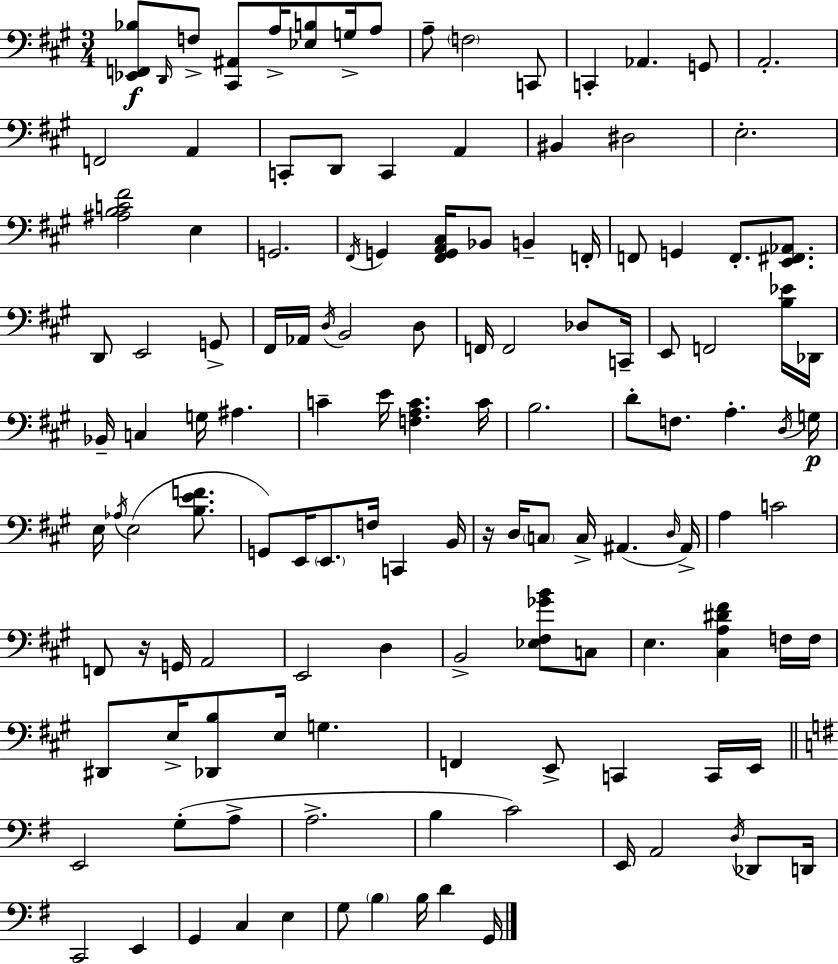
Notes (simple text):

[Eb2,F2,Bb3]/e {D2/s} F3/e [C#2,A#2]/e A3/s [Eb3,B3]/e G3/s A3/e A3/e F3/h C2/e C2/q Ab2/q. G2/e A2/h. F2/h A2/q C2/e D2/e C2/q A2/q B#2/q D#3/h E3/h. [A#3,B3,C4,F#4]/h E3/q G2/h. {F#2/s} G2/q [F#2,G2,A2,C#3]/s Bb2/e B2/q F2/s F2/e G2/q F2/e. [E2,F#2,Ab2]/e. D2/e E2/h G2/e F#2/s Ab2/s {D3/s} B2/h D3/e F2/s F2/h Db3/e C2/s E2/e F2/h [B3,Eb4]/s Db2/s Bb2/s C3/q G3/s A#3/q. C4/q E4/s [F3,A3,C4]/q. C4/s B3/h. D4/e F3/e. A3/q. {D3/s} G3/s E3/s {Ab3/s} E3/h [B3,E4,F4]/e. G2/e E2/s E2/e. F3/s C2/q B2/s R/s D3/s C3/e C3/s A#2/q. {D3/s} A#2/s A3/q C4/h F2/e R/s G2/s A2/h E2/h D3/q B2/h [Eb3,F#3,Gb4,B4]/e C3/e E3/q. [C#3,A3,D#4,F#4]/q F3/s F3/s D#2/e E3/s [Db2,B3]/e E3/s G3/q. F2/q E2/e C2/q C2/s E2/s E2/h G3/e A3/e A3/h. B3/q C4/h E2/s A2/h {D3/s} Db2/e D2/s C2/h E2/q G2/q C3/q E3/q G3/e B3/q B3/s D4/q G2/s